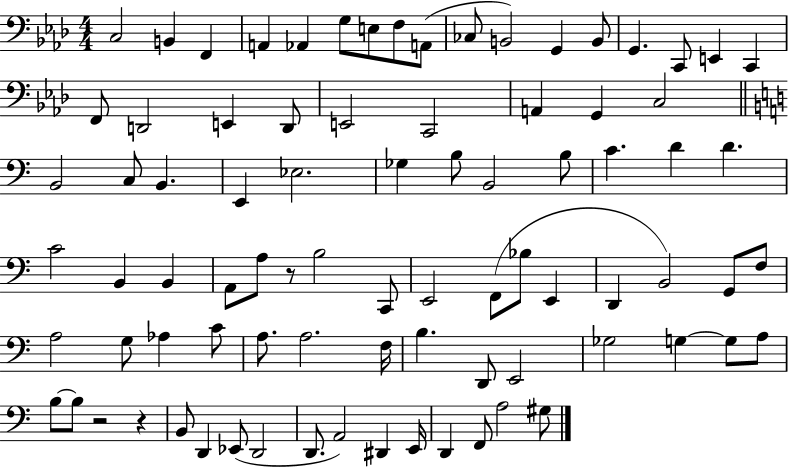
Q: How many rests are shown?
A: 3